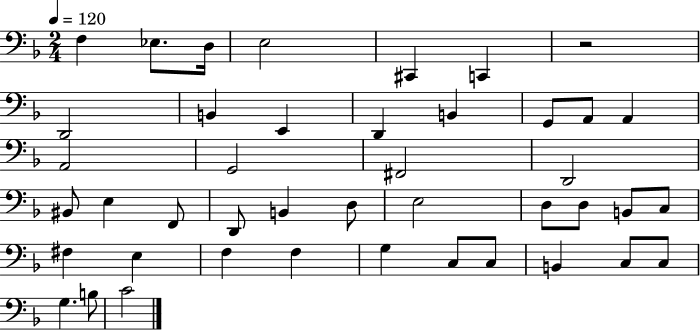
X:1
T:
M:2/4
L:1/8
Q:1/4=120
K:F clef=bass
F,2 _E,3/2 D,/2 | E,4 | ^C,,2 =C,,2 | z4 |
D,,4 | =B,,2 E,,2 | D,,2 =B,,2 | G,, A,, A,,2 |
A,,4 | G,,4 | ^F,,4 | D,,4 |
^B,, E,2 F,, | D,, =B,,2 D, | E,4 | D, D, =B,, C, |
^F,2 E,2 | F,2 F,2 | G,2 C, C, | =B,,2 C, C, |
G,3 =B, | C4 |]